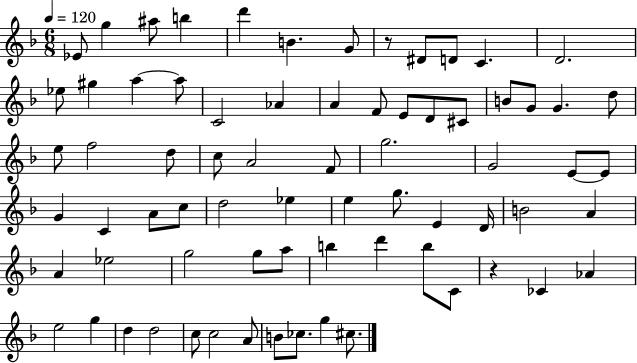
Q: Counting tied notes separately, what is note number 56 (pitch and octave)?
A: B5